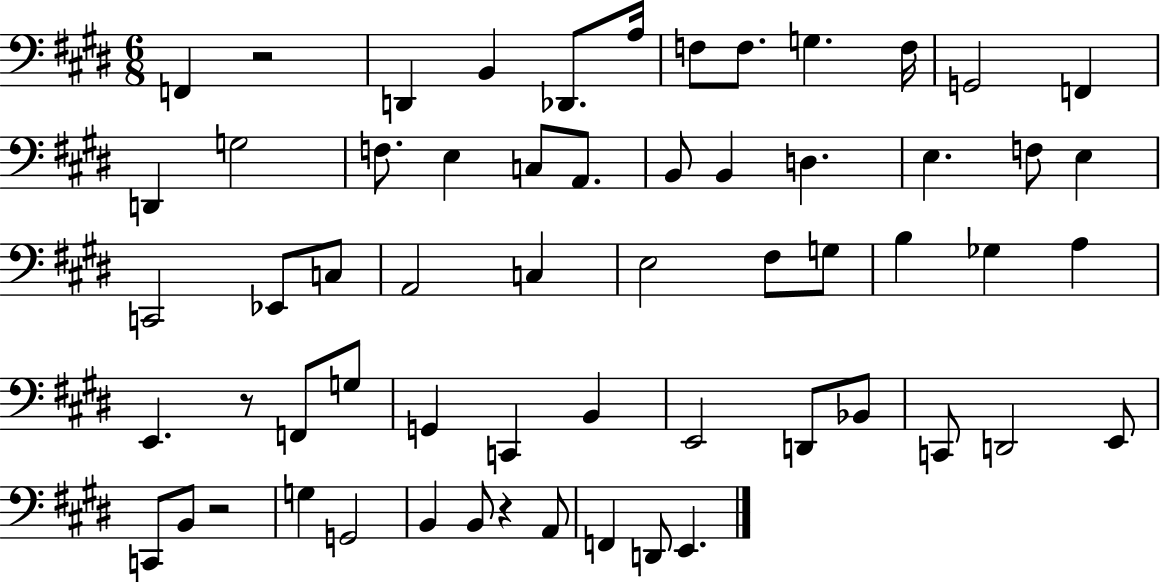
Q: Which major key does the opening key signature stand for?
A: E major